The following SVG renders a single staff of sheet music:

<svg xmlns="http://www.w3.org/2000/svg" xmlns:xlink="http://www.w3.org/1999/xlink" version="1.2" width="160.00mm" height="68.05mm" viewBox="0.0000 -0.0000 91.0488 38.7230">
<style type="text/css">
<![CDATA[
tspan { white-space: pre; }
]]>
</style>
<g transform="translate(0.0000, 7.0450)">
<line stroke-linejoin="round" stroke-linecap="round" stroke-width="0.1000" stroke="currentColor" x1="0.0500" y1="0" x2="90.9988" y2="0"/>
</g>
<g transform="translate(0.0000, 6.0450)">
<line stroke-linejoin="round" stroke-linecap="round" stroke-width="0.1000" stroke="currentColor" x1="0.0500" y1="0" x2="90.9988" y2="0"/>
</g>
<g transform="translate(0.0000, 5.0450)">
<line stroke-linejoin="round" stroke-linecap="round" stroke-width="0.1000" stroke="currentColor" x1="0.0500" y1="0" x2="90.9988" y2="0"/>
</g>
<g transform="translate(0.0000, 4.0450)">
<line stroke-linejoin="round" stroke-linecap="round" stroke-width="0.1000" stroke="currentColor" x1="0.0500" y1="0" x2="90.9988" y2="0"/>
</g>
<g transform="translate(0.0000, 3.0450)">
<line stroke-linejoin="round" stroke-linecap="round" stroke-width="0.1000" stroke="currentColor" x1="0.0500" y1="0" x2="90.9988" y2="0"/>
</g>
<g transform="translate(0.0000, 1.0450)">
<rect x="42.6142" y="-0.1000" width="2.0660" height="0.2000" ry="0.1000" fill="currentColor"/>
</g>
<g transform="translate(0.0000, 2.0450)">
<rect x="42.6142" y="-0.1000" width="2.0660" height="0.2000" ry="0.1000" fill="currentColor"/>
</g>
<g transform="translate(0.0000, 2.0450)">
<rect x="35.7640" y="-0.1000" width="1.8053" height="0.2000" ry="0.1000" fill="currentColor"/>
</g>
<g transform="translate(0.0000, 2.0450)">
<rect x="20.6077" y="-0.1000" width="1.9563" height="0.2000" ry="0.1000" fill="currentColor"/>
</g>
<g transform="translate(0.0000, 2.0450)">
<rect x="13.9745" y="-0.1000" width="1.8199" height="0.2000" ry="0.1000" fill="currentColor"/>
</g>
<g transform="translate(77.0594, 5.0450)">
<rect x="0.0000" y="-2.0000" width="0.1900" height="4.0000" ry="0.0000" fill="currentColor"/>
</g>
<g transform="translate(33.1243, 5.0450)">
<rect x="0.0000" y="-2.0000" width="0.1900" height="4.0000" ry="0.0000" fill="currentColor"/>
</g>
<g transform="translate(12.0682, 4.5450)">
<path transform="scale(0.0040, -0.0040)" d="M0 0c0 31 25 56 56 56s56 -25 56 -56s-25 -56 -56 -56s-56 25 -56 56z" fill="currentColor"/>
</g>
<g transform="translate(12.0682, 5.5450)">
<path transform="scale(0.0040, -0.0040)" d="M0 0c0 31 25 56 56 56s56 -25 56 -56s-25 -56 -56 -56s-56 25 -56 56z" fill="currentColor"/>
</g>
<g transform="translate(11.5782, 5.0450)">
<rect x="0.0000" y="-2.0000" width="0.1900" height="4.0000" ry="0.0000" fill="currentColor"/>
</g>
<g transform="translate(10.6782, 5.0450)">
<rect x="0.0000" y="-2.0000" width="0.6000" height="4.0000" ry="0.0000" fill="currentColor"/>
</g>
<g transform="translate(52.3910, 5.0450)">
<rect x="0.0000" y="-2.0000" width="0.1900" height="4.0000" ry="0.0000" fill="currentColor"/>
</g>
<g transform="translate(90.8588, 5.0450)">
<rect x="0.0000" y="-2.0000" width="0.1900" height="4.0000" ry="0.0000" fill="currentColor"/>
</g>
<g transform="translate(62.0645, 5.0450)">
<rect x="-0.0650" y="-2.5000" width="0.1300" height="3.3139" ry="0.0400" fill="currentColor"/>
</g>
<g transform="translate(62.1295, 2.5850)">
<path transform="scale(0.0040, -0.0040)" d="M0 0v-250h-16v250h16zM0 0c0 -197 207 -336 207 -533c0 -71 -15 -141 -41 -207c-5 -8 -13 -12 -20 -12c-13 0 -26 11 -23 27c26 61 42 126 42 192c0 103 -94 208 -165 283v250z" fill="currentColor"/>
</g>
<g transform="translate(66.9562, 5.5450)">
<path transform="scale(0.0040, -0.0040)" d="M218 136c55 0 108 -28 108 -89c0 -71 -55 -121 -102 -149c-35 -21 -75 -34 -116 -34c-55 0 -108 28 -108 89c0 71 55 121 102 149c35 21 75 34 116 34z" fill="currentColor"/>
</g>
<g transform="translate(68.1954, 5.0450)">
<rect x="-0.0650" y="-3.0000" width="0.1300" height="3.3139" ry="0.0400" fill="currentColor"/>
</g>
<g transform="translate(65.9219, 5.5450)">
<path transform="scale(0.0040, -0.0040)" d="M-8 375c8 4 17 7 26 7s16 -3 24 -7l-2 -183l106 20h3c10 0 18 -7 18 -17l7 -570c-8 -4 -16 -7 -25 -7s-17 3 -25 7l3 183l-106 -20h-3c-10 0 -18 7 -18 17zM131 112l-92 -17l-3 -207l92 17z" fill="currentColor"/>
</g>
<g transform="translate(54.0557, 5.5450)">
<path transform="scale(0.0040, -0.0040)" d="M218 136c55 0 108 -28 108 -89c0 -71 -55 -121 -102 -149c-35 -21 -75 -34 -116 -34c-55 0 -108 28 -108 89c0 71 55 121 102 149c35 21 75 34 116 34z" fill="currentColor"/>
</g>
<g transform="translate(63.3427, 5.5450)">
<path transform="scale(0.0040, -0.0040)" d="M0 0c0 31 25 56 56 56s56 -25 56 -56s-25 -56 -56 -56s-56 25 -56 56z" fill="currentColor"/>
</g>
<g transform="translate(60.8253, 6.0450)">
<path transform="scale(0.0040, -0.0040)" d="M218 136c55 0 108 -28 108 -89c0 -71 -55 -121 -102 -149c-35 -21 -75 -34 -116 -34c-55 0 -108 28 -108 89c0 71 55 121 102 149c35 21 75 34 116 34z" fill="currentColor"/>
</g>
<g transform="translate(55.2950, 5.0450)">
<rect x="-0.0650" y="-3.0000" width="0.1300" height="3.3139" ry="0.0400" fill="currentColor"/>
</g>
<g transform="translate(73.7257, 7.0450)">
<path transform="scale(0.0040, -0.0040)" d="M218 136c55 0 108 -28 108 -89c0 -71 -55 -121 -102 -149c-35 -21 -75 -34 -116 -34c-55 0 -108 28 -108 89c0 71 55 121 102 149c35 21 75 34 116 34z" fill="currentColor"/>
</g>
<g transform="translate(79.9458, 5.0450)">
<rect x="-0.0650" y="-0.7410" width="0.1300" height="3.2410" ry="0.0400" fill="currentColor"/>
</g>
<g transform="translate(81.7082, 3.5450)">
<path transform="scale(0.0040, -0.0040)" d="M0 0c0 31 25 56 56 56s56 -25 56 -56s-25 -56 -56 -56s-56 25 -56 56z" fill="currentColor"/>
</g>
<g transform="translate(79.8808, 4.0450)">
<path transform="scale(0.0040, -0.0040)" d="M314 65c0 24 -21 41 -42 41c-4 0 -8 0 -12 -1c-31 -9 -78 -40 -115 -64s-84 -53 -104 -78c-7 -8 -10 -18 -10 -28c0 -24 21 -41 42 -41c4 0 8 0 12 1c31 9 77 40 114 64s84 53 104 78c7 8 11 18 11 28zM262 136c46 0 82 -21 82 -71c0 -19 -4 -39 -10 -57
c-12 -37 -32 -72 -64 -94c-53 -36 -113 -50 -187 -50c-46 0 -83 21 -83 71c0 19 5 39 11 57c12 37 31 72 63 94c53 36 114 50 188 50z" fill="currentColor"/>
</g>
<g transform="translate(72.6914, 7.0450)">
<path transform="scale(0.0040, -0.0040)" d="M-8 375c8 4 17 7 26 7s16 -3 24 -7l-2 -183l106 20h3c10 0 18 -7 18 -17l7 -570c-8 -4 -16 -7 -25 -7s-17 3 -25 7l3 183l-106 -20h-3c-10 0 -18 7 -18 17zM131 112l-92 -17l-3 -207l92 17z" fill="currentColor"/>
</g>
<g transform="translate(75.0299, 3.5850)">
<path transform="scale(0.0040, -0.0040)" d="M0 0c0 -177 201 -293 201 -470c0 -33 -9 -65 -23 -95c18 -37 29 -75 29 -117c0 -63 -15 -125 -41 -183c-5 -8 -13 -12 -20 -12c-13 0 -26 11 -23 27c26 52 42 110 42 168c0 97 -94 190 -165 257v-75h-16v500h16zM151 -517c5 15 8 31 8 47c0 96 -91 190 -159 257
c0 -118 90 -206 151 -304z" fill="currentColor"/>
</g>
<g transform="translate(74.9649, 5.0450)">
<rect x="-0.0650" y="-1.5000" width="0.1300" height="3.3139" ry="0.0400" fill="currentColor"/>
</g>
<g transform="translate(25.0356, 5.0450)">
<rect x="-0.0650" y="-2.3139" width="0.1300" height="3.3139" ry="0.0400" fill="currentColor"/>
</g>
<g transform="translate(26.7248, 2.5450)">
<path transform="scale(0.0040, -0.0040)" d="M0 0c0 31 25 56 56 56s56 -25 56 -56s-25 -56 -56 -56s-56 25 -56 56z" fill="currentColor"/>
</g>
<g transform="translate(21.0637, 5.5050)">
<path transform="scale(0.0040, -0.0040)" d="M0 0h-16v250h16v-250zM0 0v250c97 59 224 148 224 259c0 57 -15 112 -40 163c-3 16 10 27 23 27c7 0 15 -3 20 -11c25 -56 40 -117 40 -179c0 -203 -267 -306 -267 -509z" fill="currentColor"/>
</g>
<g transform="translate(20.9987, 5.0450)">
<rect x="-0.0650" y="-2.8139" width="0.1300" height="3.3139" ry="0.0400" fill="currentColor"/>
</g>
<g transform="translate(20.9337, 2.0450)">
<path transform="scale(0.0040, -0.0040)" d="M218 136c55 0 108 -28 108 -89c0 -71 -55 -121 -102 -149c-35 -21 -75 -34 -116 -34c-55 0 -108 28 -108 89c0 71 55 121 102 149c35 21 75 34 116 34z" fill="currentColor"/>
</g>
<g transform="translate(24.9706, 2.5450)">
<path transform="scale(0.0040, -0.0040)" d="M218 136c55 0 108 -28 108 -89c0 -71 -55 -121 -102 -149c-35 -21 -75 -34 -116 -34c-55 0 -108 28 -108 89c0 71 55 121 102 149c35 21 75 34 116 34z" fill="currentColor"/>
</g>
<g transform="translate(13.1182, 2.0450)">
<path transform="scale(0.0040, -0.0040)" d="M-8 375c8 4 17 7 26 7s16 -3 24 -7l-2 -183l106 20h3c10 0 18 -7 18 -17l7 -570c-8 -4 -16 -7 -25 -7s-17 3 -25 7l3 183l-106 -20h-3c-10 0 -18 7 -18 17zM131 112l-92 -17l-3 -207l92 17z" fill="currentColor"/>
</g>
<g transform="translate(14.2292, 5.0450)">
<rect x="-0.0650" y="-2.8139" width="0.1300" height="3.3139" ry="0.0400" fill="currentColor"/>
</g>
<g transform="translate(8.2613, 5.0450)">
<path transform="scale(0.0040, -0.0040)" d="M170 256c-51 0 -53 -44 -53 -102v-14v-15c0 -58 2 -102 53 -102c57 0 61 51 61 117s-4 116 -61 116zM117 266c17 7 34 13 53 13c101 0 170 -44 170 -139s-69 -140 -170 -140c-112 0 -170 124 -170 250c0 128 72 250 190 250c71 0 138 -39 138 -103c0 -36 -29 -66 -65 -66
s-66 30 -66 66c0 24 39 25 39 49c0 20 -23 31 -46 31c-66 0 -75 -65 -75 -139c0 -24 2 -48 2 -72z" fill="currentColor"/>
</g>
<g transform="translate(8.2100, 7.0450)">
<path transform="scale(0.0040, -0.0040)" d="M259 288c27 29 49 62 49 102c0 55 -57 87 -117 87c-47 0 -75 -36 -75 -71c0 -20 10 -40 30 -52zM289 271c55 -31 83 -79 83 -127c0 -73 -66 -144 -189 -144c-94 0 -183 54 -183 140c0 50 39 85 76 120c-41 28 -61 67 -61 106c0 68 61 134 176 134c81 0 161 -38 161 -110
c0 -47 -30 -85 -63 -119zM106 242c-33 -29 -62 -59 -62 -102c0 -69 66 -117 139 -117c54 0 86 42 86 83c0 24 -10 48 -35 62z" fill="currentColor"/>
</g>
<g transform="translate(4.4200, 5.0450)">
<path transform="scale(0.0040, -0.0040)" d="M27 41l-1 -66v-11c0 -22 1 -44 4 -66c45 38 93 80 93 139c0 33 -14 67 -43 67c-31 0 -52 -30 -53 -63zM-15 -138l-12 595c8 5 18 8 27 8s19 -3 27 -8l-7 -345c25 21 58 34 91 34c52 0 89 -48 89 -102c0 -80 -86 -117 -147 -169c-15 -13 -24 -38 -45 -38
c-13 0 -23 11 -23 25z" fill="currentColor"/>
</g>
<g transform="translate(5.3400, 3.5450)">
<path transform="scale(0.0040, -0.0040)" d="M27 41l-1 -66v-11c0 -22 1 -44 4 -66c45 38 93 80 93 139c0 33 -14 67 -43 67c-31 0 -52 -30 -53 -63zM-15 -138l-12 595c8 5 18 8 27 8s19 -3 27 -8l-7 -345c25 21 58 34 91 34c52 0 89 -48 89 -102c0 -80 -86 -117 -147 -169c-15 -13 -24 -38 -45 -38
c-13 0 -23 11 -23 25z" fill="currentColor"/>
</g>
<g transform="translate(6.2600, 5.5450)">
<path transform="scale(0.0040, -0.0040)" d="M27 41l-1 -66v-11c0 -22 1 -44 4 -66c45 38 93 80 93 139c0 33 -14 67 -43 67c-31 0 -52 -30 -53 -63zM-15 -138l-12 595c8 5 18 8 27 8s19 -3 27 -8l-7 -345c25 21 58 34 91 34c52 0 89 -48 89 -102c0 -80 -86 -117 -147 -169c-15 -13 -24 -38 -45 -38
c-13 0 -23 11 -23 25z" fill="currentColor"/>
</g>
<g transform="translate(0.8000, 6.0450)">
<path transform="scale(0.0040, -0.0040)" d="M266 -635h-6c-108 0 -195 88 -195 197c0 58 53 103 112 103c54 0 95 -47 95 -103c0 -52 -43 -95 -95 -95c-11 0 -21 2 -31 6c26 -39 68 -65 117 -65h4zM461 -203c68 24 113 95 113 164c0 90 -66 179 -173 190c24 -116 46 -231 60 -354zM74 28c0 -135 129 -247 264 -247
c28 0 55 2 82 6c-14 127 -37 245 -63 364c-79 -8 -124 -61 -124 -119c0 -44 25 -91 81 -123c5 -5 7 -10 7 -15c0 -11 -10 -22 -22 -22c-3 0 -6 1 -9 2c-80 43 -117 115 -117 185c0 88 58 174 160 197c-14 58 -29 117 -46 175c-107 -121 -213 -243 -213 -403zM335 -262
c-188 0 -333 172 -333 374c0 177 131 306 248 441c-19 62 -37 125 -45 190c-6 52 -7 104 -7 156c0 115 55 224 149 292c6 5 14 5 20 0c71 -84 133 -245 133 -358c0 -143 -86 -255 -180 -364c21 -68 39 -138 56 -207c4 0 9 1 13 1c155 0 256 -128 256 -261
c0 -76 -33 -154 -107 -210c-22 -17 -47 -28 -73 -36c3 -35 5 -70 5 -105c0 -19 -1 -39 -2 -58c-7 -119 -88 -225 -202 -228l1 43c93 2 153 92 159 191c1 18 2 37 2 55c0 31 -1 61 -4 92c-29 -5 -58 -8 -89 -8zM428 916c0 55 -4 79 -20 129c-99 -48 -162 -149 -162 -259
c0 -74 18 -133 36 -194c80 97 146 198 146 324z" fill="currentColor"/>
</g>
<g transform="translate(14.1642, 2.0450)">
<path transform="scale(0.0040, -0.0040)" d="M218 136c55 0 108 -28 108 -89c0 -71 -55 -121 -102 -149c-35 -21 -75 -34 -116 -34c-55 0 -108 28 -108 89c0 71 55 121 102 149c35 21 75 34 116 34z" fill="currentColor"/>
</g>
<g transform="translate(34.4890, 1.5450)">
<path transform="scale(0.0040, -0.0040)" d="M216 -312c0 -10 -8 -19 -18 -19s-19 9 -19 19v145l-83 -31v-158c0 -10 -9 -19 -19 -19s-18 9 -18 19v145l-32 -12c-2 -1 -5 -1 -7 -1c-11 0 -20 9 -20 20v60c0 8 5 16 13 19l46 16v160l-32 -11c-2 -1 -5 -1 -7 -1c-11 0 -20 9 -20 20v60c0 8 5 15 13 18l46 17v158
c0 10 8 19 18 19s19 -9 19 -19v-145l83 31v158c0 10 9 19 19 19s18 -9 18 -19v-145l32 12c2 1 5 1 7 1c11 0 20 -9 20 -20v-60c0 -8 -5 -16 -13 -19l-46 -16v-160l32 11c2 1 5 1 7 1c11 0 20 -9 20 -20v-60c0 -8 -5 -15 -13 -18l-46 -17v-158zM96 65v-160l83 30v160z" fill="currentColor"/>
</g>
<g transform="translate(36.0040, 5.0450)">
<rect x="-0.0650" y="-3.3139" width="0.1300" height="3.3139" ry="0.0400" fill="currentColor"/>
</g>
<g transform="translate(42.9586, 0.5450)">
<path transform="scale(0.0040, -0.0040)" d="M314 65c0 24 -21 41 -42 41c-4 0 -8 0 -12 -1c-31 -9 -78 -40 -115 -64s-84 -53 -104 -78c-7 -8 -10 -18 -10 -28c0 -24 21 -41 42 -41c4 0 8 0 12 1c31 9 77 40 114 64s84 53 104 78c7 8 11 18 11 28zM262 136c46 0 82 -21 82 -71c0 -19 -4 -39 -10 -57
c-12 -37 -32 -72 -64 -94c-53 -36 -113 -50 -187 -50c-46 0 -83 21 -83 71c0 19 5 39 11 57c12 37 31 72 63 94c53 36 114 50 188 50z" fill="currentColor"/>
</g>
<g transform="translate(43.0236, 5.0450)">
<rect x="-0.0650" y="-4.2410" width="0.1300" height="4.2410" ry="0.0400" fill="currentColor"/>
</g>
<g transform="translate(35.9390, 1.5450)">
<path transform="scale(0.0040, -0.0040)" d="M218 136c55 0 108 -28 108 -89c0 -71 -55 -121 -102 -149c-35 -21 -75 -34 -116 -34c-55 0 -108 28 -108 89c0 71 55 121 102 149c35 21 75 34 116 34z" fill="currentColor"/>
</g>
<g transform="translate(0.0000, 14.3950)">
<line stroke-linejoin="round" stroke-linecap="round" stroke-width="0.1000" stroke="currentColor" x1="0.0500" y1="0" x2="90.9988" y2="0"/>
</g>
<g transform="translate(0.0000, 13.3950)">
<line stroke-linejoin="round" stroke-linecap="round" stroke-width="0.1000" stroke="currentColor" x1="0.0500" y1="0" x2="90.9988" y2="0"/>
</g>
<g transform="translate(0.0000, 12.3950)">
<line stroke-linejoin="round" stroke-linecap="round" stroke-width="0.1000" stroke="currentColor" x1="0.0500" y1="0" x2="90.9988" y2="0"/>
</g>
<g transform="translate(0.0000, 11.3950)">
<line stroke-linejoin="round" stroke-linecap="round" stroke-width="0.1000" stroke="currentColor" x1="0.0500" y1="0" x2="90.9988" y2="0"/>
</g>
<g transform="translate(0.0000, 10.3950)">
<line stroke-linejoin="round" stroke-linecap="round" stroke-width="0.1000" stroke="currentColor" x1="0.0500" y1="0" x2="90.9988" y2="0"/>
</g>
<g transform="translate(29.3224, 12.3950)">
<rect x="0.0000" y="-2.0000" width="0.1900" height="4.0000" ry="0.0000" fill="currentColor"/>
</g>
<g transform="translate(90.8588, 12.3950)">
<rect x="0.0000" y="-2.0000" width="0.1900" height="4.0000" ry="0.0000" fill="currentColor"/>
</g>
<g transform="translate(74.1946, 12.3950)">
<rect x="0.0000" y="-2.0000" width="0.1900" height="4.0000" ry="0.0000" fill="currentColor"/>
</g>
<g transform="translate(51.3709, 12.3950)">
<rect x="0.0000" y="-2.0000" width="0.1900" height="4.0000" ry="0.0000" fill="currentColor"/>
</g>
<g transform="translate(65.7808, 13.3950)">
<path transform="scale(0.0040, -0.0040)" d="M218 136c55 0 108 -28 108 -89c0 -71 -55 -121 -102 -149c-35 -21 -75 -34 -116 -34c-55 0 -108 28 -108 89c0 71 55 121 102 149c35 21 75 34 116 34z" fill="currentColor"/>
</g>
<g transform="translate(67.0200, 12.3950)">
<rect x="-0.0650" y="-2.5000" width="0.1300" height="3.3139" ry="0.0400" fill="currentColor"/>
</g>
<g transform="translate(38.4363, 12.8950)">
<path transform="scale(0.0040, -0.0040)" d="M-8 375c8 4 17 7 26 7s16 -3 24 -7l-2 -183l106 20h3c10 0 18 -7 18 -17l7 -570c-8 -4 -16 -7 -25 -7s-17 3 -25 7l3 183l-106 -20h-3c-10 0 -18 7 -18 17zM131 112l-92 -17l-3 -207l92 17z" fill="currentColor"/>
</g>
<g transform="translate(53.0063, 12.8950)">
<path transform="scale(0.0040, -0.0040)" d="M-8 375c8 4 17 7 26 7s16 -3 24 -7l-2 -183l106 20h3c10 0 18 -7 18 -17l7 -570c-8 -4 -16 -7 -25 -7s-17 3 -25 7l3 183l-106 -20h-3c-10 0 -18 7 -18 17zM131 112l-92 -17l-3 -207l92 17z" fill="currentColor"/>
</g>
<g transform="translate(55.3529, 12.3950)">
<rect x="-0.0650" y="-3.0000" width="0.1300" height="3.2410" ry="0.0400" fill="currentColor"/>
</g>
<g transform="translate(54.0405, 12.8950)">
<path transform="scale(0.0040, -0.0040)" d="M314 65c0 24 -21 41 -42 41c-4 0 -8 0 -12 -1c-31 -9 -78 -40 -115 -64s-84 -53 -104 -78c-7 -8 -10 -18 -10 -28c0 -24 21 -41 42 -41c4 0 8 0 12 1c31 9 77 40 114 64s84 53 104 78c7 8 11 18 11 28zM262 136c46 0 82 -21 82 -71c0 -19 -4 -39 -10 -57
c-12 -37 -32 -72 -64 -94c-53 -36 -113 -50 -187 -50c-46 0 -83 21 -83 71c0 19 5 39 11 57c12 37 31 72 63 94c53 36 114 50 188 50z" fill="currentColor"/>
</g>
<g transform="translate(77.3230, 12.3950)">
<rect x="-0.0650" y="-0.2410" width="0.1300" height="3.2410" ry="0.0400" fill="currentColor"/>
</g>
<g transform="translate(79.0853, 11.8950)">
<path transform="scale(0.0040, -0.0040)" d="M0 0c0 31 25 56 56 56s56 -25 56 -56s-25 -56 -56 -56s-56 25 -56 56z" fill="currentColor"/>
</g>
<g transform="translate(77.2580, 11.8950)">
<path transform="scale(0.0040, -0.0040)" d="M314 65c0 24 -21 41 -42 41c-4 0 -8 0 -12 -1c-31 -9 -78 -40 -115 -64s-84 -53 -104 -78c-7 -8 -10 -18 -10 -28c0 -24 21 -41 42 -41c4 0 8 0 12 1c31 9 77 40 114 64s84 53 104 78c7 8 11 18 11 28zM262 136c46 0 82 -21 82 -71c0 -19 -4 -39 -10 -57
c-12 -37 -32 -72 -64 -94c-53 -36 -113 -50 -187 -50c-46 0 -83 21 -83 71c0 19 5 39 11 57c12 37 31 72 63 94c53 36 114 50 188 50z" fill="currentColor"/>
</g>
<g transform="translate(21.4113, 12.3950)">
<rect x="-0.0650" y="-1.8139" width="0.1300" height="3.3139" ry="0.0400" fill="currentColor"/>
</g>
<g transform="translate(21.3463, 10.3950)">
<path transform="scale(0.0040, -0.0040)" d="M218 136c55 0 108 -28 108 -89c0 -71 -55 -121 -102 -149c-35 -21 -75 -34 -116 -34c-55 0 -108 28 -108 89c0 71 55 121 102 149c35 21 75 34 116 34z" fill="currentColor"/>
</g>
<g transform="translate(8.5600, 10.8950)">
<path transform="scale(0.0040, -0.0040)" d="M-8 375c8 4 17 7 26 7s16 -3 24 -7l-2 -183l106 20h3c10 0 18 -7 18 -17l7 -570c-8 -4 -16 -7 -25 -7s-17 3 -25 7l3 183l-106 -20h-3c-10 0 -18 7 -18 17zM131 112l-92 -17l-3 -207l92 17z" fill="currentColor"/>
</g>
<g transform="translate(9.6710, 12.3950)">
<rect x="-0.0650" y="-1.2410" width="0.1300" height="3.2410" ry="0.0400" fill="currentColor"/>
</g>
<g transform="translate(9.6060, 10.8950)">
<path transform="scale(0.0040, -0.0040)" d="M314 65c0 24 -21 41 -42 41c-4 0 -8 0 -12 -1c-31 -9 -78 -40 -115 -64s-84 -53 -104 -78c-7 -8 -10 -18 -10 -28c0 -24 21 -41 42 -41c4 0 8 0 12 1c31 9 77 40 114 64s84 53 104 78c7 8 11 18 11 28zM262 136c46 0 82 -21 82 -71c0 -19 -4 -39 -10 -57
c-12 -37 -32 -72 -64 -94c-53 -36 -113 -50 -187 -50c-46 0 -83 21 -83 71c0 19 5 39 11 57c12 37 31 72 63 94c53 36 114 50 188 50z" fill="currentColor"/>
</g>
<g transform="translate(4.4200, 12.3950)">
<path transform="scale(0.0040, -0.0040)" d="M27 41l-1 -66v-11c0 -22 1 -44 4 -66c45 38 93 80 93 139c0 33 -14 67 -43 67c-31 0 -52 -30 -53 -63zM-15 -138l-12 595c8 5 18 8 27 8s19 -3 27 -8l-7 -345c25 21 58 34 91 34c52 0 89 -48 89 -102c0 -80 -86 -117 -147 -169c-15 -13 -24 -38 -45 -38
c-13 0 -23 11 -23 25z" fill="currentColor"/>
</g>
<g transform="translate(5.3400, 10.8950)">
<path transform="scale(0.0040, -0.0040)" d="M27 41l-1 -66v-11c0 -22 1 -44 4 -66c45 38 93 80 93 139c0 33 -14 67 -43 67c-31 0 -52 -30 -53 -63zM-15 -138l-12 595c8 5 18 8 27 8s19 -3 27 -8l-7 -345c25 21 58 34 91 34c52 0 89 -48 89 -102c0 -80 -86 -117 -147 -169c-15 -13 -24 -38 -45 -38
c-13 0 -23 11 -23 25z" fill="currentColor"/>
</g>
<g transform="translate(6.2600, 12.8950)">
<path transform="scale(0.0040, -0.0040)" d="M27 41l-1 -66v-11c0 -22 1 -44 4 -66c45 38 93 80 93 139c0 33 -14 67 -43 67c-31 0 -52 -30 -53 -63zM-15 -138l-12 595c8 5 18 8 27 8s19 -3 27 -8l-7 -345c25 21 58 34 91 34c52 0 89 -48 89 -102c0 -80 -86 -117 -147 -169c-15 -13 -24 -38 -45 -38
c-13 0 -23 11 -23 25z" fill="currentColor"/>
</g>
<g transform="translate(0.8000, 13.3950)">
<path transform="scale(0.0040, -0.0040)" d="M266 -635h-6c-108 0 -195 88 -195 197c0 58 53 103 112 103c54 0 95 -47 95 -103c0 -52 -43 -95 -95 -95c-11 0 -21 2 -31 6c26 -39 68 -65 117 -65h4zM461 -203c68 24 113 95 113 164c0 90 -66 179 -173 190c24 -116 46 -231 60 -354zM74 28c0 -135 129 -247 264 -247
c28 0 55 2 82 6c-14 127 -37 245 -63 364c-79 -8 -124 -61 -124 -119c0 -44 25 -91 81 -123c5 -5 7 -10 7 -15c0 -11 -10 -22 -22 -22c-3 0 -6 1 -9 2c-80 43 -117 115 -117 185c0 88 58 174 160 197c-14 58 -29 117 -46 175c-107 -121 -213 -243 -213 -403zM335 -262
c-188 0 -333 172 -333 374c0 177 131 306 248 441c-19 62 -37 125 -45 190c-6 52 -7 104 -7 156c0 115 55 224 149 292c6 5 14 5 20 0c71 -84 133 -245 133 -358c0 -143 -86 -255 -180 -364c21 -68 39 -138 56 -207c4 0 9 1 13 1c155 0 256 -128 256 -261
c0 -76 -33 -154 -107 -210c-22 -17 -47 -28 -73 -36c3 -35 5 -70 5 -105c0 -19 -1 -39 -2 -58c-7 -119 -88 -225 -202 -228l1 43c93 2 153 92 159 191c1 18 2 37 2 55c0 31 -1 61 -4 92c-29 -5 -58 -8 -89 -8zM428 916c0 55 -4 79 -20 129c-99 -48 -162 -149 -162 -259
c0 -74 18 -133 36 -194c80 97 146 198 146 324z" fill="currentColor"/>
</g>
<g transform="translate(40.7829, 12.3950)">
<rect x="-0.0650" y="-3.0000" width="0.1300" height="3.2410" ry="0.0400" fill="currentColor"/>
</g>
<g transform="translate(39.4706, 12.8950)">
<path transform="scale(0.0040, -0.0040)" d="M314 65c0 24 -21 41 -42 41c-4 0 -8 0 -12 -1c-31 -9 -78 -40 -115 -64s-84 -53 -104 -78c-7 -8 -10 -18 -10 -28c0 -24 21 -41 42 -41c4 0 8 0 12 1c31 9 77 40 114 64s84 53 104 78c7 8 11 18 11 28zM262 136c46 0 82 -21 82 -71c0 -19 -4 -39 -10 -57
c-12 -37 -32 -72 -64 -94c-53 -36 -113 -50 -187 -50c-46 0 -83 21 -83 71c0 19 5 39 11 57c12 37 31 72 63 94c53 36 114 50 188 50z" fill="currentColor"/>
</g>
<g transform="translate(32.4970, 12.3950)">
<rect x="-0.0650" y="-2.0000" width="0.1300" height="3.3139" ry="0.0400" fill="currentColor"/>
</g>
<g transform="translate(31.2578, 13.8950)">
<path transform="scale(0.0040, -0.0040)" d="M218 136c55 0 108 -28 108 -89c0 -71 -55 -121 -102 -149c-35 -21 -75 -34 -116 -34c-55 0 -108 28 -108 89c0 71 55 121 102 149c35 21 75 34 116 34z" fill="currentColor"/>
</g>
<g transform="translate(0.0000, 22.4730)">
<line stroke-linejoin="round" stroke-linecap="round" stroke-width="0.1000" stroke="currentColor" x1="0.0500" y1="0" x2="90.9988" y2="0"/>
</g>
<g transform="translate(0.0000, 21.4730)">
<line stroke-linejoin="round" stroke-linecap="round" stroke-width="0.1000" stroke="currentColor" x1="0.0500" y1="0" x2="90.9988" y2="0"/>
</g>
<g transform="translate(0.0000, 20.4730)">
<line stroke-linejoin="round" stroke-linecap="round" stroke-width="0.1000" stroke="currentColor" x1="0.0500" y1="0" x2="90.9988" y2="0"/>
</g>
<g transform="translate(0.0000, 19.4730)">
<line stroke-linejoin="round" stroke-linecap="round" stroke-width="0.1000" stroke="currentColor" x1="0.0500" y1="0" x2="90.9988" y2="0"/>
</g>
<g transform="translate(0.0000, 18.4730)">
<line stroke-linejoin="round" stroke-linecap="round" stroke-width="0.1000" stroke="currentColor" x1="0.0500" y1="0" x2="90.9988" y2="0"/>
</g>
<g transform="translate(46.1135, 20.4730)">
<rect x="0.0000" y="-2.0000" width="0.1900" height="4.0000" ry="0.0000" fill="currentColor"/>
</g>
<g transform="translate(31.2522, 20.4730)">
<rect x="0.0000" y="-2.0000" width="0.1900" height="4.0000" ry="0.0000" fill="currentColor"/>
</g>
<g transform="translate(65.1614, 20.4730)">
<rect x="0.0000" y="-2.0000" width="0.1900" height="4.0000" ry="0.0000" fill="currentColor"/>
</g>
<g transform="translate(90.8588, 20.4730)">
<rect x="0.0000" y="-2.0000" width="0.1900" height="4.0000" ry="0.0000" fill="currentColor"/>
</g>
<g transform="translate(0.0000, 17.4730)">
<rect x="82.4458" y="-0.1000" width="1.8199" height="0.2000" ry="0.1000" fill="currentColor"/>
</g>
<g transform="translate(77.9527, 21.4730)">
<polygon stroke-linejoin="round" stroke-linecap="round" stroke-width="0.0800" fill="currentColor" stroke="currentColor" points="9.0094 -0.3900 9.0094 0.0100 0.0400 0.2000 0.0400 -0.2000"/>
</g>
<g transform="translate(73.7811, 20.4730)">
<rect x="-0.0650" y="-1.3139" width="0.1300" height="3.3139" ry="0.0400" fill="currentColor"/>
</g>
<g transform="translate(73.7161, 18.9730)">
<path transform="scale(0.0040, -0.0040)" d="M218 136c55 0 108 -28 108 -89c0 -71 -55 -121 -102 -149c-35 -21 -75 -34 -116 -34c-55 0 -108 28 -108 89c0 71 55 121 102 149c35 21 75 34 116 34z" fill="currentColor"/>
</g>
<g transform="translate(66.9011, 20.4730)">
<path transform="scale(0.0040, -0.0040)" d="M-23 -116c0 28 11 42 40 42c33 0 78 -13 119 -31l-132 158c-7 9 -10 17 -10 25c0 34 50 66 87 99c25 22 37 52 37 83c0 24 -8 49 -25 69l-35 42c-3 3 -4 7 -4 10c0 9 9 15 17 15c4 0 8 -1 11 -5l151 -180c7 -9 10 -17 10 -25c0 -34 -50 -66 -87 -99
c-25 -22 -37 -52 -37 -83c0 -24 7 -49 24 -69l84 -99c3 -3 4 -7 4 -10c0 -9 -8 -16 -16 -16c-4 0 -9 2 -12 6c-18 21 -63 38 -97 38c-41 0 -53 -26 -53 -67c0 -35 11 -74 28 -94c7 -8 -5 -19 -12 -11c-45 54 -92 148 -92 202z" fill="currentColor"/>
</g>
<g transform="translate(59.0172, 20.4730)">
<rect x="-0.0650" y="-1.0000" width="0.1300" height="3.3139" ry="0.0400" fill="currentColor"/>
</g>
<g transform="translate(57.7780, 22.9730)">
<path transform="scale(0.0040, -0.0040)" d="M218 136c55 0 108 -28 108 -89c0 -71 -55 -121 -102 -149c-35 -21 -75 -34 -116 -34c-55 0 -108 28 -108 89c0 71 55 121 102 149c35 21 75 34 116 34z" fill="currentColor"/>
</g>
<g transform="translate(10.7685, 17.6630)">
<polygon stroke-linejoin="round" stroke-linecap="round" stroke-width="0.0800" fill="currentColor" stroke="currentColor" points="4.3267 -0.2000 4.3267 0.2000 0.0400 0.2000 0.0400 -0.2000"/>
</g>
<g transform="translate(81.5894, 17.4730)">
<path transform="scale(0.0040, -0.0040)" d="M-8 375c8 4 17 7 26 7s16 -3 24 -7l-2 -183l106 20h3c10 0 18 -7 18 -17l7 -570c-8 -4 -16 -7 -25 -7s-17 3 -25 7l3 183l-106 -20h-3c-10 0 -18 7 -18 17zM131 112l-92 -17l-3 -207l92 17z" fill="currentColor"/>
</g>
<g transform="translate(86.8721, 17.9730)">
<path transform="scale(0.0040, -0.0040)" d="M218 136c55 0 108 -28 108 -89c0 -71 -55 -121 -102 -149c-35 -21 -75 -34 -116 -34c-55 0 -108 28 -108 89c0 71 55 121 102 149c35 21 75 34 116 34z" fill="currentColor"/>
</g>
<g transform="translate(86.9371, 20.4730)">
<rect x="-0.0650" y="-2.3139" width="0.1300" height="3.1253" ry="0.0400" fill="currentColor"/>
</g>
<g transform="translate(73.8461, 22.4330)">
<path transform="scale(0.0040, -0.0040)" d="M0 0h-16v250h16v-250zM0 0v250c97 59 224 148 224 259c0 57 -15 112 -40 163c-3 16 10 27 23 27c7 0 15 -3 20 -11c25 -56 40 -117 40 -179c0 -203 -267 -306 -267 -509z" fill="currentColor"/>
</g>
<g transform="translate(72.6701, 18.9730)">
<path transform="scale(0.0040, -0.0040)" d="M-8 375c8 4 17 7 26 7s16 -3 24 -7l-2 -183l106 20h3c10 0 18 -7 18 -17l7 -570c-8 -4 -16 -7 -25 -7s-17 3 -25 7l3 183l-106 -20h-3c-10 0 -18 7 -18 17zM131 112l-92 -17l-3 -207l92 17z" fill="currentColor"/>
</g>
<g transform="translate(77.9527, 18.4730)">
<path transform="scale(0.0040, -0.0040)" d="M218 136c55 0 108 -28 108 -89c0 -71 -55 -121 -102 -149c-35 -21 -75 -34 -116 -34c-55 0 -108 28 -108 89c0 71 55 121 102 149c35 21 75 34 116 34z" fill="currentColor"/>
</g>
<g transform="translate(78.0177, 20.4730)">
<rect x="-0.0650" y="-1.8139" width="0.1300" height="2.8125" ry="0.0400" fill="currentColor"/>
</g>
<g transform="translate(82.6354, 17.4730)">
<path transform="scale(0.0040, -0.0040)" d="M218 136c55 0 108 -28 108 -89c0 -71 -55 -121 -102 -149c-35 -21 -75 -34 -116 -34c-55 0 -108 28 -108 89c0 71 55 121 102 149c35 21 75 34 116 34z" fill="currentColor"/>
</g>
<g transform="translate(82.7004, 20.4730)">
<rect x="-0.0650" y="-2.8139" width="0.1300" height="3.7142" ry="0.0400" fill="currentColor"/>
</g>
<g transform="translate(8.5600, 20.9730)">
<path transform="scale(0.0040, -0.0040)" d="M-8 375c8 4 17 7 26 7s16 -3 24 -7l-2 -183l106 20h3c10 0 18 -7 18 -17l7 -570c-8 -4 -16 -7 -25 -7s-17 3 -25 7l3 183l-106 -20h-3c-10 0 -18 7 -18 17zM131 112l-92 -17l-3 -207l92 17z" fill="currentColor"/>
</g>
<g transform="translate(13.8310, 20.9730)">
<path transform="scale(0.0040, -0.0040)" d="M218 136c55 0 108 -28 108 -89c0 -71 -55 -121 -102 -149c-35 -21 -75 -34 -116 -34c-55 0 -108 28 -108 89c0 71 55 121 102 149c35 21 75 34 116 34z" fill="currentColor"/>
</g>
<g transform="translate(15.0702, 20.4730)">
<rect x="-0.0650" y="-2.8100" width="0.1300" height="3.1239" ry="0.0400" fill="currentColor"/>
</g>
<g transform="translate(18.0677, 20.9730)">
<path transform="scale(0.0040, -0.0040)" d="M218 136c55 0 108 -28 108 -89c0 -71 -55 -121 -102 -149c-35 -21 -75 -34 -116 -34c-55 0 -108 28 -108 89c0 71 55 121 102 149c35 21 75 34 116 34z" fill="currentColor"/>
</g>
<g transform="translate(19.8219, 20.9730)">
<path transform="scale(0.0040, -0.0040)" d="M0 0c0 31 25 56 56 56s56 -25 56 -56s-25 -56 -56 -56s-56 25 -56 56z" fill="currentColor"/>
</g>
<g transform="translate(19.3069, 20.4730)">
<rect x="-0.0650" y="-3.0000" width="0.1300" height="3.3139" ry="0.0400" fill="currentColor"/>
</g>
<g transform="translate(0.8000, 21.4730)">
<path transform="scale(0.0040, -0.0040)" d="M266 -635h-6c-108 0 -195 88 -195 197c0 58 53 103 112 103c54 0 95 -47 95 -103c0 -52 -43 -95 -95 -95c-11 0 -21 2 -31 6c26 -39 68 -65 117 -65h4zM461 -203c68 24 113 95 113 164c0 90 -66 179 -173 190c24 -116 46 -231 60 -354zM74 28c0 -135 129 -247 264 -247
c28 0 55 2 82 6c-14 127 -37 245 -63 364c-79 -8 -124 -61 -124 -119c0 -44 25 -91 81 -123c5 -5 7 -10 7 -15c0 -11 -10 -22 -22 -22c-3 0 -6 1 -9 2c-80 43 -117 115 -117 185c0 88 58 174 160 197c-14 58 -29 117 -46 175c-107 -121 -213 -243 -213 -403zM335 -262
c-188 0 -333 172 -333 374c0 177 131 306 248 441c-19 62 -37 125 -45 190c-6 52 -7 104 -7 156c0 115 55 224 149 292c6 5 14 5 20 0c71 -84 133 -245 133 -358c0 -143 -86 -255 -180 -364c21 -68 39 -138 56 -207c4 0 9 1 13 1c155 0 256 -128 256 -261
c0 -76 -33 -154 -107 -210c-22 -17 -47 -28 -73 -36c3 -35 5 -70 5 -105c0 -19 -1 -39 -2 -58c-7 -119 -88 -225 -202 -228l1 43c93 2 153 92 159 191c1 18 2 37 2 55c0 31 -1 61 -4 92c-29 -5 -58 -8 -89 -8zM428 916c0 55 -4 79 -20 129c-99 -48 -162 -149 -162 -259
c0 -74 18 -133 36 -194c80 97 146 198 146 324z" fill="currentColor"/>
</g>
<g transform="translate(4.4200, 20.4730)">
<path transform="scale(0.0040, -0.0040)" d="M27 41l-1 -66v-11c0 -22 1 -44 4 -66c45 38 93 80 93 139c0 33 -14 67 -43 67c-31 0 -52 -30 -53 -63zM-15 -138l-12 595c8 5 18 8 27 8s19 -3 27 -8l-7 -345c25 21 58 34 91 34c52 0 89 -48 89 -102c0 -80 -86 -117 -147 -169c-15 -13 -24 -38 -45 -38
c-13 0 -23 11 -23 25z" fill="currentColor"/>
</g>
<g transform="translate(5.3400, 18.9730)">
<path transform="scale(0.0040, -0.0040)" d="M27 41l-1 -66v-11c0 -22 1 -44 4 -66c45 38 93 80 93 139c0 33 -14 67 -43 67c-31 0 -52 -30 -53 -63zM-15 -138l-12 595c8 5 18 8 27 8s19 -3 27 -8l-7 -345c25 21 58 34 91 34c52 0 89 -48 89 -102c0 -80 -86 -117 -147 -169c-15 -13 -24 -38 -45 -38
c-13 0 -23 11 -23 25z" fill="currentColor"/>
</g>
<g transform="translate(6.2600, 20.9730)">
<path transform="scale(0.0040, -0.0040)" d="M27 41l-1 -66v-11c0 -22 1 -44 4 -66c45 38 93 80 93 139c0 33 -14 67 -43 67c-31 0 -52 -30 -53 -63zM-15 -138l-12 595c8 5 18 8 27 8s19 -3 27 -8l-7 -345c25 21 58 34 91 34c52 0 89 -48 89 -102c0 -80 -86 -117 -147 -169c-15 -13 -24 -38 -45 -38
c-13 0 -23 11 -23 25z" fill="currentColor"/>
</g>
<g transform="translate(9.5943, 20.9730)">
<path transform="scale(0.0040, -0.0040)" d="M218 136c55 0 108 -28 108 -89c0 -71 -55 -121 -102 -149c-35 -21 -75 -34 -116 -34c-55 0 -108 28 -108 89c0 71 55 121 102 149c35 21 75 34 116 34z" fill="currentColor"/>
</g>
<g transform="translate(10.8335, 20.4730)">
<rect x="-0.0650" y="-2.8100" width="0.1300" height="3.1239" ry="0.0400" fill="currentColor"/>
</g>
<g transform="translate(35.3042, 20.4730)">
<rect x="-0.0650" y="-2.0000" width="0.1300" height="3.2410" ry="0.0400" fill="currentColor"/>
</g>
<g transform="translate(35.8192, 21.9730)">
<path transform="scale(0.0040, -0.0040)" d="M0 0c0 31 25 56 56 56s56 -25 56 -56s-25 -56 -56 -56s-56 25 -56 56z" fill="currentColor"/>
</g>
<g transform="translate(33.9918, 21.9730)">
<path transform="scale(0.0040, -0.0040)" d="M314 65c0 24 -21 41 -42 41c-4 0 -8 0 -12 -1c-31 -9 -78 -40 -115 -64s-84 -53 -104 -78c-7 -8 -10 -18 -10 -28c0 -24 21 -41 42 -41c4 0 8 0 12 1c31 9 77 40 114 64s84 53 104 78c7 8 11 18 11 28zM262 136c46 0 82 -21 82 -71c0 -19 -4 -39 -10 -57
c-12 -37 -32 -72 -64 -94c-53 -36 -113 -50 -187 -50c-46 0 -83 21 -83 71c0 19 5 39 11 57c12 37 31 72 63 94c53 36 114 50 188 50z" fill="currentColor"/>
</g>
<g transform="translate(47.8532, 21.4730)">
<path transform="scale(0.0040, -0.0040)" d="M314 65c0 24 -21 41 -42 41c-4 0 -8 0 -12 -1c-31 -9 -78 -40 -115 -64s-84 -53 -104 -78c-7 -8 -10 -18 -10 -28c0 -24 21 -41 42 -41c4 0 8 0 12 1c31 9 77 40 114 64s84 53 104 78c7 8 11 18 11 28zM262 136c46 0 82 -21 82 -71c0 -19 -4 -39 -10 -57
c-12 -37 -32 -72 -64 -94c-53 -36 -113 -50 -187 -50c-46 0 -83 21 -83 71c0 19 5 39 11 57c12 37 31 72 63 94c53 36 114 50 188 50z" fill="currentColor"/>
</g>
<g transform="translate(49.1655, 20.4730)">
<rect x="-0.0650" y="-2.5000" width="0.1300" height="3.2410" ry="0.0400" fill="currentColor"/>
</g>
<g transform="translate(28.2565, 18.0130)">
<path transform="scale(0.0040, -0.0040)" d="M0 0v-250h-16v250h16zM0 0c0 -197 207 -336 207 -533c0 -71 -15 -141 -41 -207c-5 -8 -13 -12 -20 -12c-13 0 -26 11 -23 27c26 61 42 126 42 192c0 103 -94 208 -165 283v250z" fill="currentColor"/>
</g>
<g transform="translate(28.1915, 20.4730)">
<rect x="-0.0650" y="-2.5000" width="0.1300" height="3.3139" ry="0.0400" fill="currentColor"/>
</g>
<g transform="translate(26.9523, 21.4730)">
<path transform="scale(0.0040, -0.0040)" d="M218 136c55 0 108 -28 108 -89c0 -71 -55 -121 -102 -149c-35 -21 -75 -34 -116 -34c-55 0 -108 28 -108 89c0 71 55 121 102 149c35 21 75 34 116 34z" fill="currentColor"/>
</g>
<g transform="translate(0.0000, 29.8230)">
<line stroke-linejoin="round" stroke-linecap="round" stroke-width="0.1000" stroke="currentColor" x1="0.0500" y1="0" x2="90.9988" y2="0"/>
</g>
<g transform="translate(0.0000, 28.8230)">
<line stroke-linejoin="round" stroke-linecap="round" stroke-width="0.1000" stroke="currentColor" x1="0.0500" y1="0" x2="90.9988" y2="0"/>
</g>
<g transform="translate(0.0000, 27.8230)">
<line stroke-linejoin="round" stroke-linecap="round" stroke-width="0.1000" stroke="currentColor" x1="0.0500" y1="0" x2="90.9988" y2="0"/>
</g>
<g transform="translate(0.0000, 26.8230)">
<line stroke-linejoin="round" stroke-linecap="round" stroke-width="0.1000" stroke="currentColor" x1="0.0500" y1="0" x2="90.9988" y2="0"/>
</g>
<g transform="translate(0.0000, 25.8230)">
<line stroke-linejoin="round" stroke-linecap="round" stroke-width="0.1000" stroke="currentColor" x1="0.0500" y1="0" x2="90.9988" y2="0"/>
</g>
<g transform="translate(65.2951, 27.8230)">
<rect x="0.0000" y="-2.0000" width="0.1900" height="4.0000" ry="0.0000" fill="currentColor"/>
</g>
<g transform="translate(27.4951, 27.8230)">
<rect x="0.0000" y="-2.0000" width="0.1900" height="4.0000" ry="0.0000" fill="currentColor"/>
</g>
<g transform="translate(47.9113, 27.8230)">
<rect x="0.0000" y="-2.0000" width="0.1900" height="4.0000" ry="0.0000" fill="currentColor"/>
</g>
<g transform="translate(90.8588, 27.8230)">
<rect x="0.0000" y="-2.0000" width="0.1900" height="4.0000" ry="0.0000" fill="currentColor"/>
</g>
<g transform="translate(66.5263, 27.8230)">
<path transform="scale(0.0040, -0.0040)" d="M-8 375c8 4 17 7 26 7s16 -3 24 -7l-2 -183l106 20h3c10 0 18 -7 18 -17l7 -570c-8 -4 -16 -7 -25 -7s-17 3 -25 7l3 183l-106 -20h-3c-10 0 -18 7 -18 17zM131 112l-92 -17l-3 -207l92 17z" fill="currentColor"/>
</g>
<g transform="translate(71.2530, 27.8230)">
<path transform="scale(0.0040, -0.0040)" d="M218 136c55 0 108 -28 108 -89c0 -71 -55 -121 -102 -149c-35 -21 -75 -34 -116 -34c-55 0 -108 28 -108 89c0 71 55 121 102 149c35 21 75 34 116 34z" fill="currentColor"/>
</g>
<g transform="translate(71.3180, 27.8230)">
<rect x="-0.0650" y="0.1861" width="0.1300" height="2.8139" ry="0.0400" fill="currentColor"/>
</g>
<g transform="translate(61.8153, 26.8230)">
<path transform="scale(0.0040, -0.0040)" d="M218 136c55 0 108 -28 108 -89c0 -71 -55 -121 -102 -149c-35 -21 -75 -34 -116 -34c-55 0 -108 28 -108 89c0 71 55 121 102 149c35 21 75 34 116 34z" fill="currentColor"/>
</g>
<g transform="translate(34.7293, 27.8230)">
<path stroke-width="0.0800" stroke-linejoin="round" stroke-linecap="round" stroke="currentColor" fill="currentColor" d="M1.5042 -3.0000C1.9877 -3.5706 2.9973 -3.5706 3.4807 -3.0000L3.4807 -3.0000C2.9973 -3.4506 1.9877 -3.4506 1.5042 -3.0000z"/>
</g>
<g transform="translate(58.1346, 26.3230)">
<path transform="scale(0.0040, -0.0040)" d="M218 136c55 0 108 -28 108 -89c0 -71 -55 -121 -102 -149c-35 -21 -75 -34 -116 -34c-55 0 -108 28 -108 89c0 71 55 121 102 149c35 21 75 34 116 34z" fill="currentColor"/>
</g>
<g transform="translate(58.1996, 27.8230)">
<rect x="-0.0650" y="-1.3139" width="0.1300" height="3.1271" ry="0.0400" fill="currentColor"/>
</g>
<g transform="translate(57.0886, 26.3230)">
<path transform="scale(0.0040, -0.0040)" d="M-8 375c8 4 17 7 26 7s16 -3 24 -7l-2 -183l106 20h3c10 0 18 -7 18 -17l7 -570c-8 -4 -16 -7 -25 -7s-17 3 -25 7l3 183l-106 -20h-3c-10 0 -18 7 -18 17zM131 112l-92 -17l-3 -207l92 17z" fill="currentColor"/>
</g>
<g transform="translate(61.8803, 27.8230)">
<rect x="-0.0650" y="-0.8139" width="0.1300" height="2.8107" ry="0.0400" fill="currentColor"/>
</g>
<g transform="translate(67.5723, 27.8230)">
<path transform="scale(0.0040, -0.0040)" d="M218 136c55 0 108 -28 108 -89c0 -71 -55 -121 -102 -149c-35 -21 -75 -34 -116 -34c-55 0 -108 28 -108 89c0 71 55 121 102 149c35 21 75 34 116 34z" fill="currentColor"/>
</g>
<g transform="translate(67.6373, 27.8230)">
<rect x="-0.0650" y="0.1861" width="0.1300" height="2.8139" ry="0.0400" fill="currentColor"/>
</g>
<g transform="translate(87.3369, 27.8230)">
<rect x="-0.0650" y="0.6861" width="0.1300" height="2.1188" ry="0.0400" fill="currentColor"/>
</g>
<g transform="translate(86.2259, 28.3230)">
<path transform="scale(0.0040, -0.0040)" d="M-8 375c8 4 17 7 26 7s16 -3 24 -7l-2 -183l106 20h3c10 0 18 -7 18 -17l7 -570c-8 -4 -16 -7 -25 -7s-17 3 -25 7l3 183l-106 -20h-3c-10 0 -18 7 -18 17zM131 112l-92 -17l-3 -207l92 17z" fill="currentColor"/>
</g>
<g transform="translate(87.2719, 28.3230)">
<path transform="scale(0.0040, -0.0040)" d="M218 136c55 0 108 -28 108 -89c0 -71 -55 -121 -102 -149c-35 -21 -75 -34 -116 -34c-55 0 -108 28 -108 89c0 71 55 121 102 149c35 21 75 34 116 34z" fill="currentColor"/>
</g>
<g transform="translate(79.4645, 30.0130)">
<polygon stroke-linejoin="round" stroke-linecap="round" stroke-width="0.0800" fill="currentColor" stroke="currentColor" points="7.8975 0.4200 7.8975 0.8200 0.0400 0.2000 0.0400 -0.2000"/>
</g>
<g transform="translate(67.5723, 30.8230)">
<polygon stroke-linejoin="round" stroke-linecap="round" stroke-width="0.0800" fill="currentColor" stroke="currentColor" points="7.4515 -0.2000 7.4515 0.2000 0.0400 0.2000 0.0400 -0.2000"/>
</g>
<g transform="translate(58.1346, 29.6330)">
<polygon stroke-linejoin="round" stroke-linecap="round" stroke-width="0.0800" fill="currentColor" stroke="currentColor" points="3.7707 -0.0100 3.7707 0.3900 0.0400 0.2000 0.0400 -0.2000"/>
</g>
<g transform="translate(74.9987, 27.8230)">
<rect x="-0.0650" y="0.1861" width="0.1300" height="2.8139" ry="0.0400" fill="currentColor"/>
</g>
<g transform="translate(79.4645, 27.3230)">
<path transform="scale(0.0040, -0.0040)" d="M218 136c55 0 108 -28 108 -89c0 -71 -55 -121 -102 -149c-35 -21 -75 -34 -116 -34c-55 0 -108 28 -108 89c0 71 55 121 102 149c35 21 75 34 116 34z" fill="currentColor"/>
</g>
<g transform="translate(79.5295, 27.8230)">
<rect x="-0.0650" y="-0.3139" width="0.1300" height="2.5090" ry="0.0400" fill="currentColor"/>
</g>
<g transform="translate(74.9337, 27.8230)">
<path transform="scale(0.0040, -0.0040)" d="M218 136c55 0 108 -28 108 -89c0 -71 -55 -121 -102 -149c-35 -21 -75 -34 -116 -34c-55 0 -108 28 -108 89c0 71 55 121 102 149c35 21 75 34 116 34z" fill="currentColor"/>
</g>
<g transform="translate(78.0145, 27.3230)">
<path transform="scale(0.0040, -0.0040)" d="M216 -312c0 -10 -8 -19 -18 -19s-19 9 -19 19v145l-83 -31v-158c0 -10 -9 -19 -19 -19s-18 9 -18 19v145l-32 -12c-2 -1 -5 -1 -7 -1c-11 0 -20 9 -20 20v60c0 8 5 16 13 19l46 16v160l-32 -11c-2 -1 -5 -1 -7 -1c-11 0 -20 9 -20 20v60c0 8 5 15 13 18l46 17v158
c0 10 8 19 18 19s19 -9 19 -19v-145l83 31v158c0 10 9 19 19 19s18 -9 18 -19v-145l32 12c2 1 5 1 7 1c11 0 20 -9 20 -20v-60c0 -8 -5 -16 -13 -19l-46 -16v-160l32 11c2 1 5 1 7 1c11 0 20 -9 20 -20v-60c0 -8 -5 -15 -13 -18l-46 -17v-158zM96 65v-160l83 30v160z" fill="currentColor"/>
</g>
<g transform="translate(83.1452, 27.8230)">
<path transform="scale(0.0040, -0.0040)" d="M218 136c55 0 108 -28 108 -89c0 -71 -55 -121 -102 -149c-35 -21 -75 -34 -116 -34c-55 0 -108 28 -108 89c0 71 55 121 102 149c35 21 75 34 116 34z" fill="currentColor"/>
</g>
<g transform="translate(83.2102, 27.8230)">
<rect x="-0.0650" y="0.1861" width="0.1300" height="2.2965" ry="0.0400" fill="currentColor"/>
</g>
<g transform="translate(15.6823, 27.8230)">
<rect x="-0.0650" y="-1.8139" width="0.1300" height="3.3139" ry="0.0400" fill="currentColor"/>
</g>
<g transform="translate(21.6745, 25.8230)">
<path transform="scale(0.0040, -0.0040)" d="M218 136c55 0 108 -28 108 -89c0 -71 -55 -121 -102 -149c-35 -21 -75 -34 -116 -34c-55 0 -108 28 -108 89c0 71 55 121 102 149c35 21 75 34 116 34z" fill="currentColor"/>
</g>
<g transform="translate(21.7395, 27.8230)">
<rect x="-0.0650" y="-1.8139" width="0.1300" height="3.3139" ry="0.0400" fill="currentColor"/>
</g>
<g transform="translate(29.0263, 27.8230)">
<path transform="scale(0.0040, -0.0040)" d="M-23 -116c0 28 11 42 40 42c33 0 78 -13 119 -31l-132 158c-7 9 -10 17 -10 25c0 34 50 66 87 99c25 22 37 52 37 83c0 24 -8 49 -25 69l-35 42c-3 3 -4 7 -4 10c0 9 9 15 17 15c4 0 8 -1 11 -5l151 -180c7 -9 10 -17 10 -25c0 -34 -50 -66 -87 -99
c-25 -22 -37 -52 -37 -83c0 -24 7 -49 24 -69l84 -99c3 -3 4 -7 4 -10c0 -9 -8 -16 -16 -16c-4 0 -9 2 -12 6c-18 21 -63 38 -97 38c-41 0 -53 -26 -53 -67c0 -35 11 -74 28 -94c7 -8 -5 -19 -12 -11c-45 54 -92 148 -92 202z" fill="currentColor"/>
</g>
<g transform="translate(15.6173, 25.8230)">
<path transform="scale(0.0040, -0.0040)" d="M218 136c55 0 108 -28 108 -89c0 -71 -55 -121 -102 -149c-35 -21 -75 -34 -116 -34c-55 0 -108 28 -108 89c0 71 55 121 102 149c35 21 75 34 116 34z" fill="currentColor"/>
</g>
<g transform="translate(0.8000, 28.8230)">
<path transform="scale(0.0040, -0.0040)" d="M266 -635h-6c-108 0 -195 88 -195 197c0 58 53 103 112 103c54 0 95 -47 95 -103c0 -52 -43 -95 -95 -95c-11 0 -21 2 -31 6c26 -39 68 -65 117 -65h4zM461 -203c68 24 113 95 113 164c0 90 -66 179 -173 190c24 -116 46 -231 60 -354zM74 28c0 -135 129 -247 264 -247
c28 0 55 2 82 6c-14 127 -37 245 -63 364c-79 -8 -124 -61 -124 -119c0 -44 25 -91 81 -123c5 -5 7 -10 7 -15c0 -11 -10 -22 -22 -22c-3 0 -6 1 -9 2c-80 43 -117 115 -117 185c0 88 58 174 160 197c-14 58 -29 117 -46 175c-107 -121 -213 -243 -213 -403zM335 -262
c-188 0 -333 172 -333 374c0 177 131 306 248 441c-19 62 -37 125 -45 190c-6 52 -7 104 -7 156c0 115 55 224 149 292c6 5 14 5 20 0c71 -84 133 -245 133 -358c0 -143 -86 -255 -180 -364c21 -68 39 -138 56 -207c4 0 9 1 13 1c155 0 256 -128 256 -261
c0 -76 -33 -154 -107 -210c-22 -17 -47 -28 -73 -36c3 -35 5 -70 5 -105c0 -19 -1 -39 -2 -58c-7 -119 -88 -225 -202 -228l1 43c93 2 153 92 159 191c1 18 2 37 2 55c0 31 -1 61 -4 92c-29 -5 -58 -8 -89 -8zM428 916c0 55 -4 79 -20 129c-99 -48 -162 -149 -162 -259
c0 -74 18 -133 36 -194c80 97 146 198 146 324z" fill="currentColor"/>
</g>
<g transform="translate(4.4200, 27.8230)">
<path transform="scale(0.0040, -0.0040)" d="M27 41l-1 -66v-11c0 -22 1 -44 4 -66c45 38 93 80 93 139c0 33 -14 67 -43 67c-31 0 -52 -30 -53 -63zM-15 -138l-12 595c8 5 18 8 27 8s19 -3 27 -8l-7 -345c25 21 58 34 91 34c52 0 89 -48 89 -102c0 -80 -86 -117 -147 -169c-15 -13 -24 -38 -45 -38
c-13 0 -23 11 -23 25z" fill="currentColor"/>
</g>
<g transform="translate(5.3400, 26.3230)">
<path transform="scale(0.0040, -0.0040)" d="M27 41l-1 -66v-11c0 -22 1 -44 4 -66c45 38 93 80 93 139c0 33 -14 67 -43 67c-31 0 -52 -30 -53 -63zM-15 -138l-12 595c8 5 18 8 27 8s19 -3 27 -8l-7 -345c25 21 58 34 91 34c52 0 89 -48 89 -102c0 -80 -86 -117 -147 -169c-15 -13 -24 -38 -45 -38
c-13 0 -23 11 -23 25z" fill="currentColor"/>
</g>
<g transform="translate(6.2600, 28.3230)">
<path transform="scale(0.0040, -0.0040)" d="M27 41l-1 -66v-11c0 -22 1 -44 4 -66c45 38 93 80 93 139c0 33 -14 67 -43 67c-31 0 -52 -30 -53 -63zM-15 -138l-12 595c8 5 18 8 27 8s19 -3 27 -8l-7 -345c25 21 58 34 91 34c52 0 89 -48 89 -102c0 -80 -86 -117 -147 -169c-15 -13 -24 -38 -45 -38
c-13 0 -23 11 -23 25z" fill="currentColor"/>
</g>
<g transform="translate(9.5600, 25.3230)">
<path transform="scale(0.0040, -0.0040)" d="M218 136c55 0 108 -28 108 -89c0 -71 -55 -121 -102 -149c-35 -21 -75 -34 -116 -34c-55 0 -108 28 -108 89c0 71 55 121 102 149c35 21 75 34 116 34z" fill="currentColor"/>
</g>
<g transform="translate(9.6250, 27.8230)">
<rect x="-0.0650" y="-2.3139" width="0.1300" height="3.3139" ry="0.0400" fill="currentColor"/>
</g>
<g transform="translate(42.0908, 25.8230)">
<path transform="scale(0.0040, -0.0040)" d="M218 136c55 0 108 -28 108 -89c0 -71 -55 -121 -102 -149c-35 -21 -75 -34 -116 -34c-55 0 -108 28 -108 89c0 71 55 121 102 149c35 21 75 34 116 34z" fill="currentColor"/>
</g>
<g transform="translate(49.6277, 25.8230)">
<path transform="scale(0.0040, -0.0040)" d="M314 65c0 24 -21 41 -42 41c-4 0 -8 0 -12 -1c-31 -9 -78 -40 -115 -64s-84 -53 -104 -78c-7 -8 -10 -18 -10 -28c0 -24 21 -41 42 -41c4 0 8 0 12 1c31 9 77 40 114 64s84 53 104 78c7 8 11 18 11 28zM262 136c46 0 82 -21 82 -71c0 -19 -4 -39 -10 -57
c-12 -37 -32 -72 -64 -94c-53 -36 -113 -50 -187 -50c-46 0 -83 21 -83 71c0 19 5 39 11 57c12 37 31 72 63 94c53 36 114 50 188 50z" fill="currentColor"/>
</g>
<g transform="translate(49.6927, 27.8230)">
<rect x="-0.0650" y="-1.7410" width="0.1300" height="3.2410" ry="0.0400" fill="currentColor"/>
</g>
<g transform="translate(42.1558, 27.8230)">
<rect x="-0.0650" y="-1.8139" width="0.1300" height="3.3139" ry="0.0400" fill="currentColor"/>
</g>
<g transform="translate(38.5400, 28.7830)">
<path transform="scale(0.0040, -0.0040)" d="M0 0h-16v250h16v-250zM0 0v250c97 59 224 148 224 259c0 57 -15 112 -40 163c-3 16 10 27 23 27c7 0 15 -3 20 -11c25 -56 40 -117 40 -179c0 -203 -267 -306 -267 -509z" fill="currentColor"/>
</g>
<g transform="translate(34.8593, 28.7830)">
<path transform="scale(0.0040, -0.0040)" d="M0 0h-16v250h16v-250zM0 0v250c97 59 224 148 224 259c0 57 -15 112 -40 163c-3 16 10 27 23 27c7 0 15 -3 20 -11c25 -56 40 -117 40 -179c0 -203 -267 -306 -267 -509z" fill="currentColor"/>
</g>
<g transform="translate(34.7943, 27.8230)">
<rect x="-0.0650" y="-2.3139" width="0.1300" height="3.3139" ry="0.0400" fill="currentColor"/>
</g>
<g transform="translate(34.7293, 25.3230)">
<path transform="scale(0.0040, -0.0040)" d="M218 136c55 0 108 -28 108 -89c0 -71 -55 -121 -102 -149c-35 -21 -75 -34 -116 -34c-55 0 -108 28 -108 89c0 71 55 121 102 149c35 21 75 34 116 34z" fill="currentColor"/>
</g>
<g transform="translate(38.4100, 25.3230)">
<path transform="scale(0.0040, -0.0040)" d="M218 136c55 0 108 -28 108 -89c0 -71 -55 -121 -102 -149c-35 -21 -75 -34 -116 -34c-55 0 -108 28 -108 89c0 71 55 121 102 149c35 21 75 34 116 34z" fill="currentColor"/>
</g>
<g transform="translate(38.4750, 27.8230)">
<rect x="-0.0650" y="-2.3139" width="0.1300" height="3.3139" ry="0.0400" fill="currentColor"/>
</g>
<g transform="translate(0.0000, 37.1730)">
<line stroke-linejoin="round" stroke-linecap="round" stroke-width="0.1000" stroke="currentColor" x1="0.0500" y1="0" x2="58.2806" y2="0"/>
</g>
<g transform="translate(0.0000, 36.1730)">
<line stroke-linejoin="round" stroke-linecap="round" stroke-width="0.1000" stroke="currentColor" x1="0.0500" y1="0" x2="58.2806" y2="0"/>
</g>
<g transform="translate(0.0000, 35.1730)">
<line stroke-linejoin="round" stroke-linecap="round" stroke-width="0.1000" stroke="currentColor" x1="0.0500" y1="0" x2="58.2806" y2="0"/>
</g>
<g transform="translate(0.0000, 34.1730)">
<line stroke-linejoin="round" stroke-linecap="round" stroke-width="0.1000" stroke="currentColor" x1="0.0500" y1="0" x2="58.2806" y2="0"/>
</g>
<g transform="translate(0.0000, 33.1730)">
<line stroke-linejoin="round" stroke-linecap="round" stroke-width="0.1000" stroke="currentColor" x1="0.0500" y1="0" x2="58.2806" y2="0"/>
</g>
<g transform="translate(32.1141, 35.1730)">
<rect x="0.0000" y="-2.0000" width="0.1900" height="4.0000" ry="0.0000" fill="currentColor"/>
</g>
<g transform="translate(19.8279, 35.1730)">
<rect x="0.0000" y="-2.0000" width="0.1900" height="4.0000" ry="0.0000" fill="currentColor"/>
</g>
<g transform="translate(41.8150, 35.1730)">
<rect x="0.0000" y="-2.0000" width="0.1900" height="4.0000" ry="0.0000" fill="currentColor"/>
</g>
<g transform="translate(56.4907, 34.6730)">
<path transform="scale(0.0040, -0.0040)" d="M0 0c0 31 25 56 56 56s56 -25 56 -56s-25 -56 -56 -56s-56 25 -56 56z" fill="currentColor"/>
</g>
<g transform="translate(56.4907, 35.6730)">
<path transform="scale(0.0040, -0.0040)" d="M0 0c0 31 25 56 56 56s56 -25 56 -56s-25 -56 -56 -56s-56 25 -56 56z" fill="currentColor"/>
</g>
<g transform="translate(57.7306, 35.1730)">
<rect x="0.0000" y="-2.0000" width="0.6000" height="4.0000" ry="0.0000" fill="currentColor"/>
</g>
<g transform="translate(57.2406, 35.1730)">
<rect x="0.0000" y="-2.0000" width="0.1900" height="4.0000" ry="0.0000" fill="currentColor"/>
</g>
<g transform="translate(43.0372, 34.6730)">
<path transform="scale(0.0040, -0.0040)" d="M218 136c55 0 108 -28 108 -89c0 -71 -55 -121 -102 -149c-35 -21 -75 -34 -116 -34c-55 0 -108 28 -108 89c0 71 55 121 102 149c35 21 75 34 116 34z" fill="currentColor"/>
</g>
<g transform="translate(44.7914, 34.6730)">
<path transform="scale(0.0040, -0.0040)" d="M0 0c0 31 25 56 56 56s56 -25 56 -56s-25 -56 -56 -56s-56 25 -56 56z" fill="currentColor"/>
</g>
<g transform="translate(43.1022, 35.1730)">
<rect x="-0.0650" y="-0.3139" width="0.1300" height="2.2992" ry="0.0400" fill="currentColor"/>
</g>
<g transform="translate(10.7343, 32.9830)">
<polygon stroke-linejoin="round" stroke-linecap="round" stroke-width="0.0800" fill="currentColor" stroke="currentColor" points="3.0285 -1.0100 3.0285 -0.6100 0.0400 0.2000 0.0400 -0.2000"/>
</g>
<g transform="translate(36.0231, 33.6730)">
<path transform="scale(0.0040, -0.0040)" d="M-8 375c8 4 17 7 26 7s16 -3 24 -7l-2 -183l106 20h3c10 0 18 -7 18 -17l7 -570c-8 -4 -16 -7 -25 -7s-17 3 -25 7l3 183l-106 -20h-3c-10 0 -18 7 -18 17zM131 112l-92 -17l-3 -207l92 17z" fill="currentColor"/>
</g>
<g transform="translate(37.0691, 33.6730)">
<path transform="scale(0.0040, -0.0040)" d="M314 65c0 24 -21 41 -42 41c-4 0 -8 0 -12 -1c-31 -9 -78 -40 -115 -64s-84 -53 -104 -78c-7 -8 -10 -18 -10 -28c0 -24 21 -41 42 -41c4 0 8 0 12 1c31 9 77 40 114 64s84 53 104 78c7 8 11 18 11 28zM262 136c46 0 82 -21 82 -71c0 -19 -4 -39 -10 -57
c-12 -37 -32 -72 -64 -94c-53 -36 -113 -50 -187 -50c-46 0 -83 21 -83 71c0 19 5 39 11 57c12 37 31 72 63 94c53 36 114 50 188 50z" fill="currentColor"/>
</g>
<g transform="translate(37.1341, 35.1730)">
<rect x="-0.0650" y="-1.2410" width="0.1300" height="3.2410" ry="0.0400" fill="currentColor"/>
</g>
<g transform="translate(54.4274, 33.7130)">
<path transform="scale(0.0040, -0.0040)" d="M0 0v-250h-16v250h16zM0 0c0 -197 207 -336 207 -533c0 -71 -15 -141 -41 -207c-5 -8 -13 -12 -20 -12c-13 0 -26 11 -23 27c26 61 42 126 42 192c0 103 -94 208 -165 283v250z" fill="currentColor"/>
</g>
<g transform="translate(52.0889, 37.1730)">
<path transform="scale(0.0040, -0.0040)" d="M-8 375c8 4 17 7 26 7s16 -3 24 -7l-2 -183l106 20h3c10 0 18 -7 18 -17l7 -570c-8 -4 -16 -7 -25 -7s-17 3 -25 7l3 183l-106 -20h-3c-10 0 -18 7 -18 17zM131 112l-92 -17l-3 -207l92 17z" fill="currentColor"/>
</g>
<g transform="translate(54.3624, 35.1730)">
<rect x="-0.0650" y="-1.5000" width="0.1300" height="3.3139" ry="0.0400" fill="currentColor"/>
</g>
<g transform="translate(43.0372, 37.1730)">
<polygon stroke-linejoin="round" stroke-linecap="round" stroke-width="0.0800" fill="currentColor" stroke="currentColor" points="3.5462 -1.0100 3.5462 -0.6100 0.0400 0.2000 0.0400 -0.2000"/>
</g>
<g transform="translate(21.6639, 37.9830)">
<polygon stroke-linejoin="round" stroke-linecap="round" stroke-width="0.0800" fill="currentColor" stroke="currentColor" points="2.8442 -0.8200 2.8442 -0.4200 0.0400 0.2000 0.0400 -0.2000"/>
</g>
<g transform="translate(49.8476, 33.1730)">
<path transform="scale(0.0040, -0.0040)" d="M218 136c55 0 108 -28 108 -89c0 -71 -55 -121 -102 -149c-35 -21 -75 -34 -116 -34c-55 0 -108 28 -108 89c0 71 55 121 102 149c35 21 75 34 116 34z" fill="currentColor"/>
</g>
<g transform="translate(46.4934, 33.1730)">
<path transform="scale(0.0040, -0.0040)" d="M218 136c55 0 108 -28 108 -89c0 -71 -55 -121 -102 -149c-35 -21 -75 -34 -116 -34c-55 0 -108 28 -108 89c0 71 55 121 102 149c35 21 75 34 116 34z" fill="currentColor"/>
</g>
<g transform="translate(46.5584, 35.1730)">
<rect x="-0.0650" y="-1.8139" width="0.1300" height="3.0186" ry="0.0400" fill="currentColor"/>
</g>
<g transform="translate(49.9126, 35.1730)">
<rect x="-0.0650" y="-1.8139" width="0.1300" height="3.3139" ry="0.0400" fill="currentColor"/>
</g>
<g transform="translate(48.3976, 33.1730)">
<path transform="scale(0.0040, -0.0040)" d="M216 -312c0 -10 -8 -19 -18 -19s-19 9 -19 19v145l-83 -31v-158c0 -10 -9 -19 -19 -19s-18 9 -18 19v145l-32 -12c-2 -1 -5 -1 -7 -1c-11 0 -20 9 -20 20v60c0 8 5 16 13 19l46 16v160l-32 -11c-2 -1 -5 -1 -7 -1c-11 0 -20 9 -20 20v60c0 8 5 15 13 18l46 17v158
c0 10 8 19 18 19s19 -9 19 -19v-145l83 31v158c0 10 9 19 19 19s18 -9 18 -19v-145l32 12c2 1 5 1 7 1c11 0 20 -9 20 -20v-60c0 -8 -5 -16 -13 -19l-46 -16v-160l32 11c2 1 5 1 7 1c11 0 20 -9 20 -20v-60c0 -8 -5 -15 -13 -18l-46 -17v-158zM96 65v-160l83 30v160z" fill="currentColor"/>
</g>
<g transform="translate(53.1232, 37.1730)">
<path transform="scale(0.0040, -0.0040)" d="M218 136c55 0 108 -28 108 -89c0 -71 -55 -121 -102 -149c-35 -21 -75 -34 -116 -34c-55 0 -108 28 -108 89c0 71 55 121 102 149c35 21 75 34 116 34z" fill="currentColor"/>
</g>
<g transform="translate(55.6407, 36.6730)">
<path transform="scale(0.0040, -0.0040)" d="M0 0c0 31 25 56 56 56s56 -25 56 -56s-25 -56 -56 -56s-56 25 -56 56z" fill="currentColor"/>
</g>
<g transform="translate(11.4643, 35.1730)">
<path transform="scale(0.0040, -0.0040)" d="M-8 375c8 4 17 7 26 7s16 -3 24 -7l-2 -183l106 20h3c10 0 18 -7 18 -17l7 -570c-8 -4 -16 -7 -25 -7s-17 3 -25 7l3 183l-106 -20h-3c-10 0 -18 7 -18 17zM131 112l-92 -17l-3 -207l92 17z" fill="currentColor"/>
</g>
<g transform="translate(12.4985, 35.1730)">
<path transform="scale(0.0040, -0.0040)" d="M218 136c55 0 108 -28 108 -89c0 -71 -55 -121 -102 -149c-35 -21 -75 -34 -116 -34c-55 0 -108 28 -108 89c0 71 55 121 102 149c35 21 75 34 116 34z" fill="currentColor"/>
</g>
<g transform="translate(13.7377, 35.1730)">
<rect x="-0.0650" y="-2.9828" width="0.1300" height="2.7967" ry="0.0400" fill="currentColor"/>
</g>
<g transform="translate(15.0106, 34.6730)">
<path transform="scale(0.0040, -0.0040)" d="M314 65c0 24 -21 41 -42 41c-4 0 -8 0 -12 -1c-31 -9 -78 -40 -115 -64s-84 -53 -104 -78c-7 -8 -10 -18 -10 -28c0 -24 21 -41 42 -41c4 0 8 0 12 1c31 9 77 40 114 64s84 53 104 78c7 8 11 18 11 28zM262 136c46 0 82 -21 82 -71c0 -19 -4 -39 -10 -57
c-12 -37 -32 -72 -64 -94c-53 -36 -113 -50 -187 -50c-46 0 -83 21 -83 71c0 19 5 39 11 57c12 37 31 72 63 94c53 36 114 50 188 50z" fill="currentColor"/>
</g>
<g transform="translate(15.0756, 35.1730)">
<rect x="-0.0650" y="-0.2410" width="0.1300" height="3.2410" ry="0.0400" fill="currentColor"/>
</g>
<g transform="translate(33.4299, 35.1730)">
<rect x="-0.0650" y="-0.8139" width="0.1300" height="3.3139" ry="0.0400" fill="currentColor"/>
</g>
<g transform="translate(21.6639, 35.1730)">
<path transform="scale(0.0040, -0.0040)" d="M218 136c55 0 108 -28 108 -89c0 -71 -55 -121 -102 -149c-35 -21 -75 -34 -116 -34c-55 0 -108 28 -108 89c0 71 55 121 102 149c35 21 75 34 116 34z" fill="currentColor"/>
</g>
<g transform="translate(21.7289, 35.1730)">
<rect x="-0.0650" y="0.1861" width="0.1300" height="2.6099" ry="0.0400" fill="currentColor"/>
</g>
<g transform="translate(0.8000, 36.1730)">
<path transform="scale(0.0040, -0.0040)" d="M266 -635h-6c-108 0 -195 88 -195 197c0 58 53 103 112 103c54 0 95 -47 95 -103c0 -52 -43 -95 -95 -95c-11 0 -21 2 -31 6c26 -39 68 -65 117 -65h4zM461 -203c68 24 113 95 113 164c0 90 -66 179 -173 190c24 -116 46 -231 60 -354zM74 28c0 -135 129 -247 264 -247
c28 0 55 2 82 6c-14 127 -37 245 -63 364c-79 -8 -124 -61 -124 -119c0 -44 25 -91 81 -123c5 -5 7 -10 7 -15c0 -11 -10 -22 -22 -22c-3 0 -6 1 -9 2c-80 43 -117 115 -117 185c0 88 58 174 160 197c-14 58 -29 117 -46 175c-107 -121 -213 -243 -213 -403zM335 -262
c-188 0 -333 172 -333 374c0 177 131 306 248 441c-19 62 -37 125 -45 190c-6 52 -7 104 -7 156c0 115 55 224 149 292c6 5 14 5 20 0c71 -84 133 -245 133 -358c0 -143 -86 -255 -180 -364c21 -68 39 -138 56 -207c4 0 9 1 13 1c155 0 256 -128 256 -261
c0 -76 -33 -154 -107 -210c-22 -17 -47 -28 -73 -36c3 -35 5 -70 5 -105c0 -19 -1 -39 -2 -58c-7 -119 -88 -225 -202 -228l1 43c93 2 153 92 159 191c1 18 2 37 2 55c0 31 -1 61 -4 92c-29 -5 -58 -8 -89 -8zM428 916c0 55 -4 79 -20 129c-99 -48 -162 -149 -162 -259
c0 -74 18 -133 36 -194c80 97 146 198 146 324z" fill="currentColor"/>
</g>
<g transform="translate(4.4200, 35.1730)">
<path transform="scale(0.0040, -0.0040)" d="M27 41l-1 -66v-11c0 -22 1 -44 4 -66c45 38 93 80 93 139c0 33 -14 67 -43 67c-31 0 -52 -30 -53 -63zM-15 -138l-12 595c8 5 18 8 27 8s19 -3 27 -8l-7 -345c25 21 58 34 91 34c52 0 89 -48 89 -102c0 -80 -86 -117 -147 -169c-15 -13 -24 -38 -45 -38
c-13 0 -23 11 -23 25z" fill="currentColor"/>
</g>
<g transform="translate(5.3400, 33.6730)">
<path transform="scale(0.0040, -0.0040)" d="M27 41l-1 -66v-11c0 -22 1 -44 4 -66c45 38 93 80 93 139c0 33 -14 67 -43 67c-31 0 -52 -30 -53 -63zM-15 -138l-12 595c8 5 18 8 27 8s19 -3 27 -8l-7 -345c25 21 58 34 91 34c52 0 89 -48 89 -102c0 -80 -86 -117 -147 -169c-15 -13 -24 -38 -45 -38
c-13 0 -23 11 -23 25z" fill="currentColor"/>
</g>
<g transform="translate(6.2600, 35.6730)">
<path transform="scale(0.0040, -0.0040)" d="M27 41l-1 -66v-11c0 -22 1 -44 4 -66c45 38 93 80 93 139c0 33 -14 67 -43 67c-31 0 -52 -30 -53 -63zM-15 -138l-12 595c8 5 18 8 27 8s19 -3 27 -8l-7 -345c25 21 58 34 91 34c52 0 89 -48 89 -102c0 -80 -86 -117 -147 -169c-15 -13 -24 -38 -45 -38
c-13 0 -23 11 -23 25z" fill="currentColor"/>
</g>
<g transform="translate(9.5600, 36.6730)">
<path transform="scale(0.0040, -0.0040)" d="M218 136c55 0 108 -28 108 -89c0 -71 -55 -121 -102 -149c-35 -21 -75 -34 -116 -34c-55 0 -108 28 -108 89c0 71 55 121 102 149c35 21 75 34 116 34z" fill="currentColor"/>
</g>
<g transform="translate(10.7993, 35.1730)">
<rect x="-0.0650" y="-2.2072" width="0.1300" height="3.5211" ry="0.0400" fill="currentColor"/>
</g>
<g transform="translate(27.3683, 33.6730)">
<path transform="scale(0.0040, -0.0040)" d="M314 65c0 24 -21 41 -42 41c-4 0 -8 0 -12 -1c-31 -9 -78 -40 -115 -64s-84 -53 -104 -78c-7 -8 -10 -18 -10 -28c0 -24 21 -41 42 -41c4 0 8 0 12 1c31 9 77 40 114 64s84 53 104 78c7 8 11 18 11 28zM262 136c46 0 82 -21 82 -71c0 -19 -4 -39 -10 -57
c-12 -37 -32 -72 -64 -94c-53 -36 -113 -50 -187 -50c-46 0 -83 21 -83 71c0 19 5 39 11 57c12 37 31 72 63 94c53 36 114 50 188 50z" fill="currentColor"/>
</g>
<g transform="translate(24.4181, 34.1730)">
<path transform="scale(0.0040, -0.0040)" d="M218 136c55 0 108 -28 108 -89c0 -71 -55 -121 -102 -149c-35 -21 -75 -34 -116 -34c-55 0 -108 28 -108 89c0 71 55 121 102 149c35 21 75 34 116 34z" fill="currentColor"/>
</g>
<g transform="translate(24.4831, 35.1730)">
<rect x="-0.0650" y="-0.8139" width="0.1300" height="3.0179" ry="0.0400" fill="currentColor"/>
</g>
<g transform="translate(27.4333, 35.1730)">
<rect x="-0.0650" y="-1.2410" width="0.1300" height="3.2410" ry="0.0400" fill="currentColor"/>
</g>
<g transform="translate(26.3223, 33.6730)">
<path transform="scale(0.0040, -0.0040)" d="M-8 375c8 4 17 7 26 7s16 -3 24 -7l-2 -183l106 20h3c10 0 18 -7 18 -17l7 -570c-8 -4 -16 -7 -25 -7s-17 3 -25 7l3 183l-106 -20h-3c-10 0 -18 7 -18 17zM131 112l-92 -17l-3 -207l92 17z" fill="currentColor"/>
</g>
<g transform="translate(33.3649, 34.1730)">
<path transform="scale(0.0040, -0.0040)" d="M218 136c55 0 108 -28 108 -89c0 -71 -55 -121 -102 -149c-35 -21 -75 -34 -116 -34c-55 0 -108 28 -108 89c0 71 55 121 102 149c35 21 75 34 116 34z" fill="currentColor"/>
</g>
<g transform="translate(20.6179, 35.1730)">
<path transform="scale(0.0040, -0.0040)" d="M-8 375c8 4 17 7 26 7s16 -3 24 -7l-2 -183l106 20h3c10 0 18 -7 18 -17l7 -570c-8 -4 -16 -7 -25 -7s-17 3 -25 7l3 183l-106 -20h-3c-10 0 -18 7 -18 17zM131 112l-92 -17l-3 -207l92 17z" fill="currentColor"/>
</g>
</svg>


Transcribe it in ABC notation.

X:1
T:
M:6/8
L:1/8
K:Eb
|: =a2 =a g3 | ^b2 d'4 | A2 G3/2 =A2 =E/2 | d6 |
=e4 f2 | F2 =A4 | =A4 G2 | c6 |
=A =A =A3 G | F6 | G4 D2 | z2 =e f =a g |
g2 f2 f2 | z2 g- g f2 | f4 =e d | =B =B =B ^c =B =A |
F =B c4 | =B d =e4 | d2 =e4 | c3/2 f ^f2 =E3/2 :|